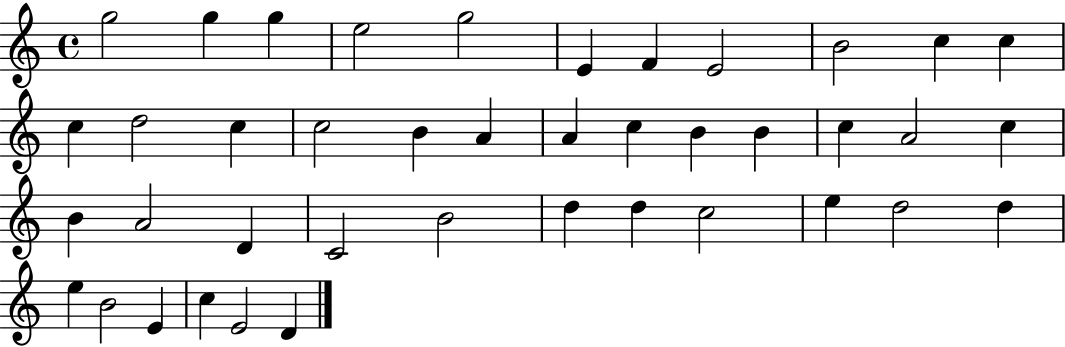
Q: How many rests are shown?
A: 0